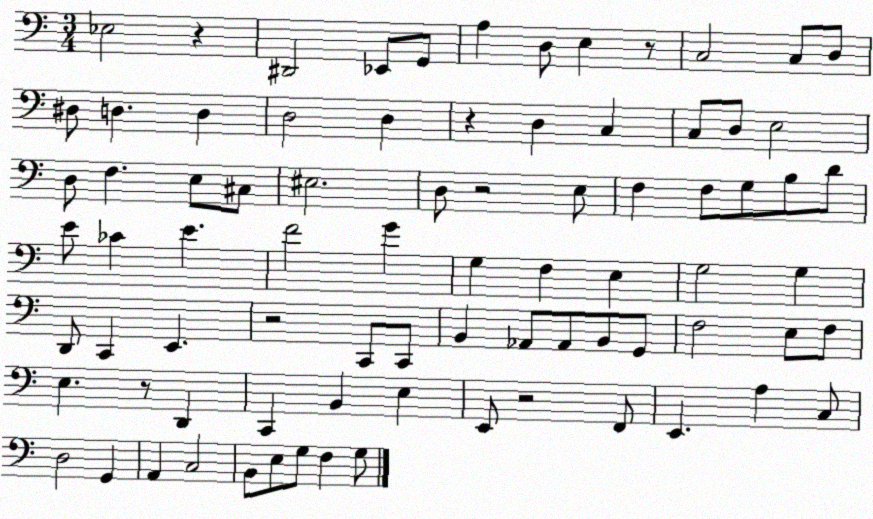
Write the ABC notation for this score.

X:1
T:
M:3/4
L:1/8
K:C clef=bass
_E,4 z2 | ^D,,4 _E,, G,, | A,2 D, E,2 z | C,4 C, D, |
^D, =D,3 =D,2 | D,4 D,2 | z2 D,2 C,2 | C, D, E,4 |
D, F,3 E, ^C, | ^E,6 | D, z4 E, | F,2 F, G, B, D |
E _C2 E3 | F4 G2 | G,2 F,2 E,2 | G,4 G,2 |
D,, C,,2 E,,3 | z4 C,, C,, | B,,2 _A,, _A,, B,, G,, | F,4 E, F, |
E,3 z D,,2 | C,,2 B,,2 E,2 | E,, z4 F,, | E,,3 A,2 C, |
D,4 G,,2 | A,,2 C,4 | B,, E, G, F,2 G, |]